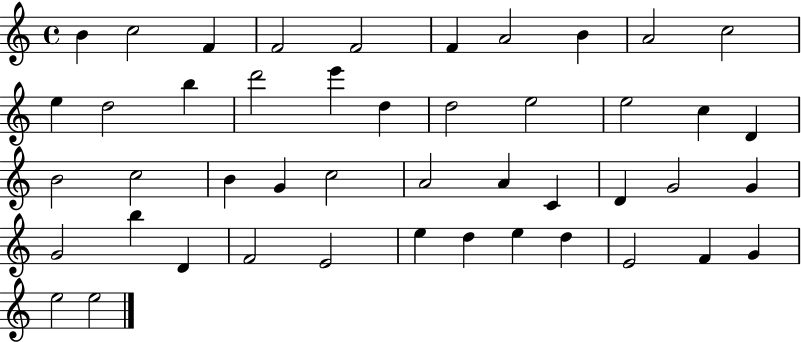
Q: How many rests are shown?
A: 0